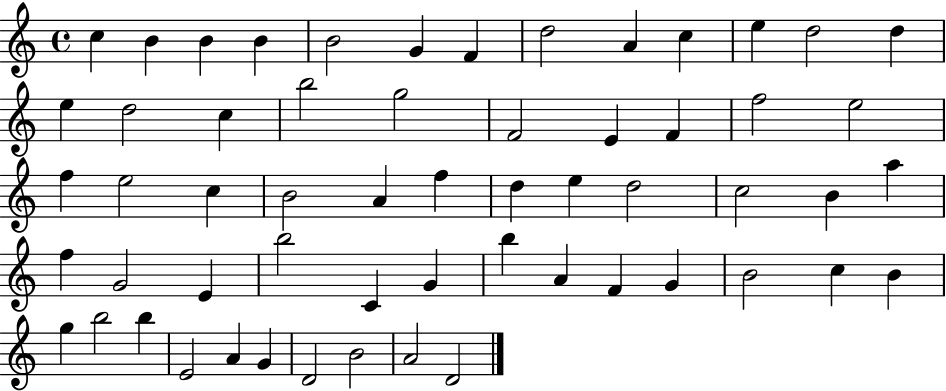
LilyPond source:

{
  \clef treble
  \time 4/4
  \defaultTimeSignature
  \key c \major
  c''4 b'4 b'4 b'4 | b'2 g'4 f'4 | d''2 a'4 c''4 | e''4 d''2 d''4 | \break e''4 d''2 c''4 | b''2 g''2 | f'2 e'4 f'4 | f''2 e''2 | \break f''4 e''2 c''4 | b'2 a'4 f''4 | d''4 e''4 d''2 | c''2 b'4 a''4 | \break f''4 g'2 e'4 | b''2 c'4 g'4 | b''4 a'4 f'4 g'4 | b'2 c''4 b'4 | \break g''4 b''2 b''4 | e'2 a'4 g'4 | d'2 b'2 | a'2 d'2 | \break \bar "|."
}